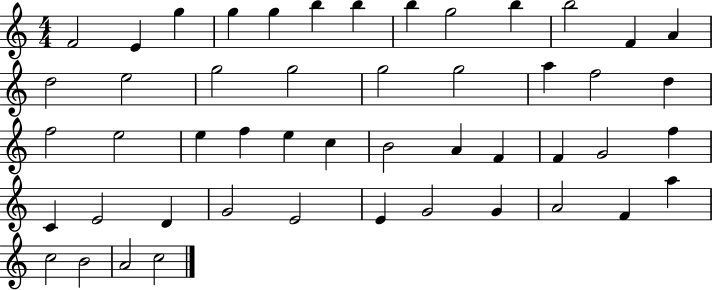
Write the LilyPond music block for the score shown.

{
  \clef treble
  \numericTimeSignature
  \time 4/4
  \key c \major
  f'2 e'4 g''4 | g''4 g''4 b''4 b''4 | b''4 g''2 b''4 | b''2 f'4 a'4 | \break d''2 e''2 | g''2 g''2 | g''2 g''2 | a''4 f''2 d''4 | \break f''2 e''2 | e''4 f''4 e''4 c''4 | b'2 a'4 f'4 | f'4 g'2 f''4 | \break c'4 e'2 d'4 | g'2 e'2 | e'4 g'2 g'4 | a'2 f'4 a''4 | \break c''2 b'2 | a'2 c''2 | \bar "|."
}